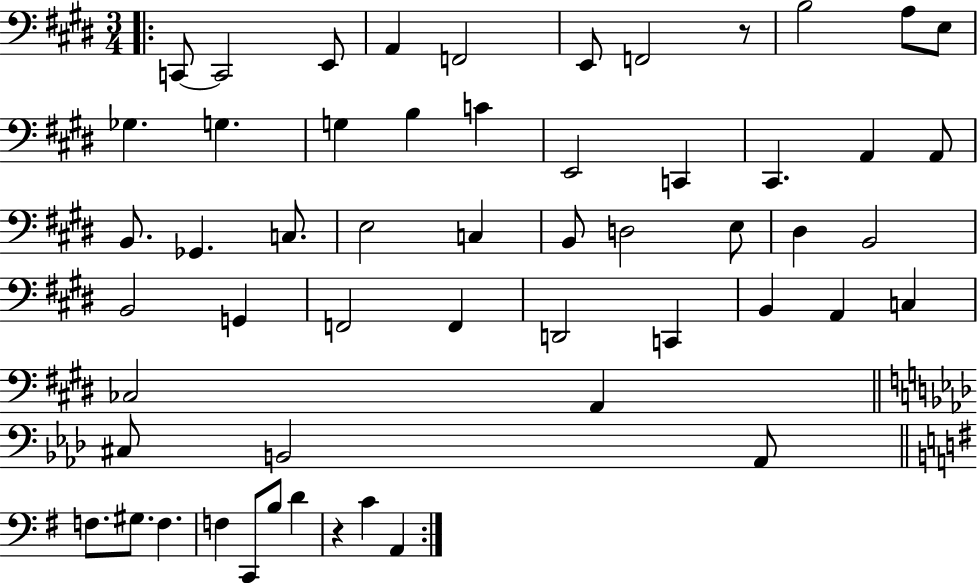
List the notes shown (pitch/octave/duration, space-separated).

C2/e C2/h E2/e A2/q F2/h E2/e F2/h R/e B3/h A3/e E3/e Gb3/q. G3/q. G3/q B3/q C4/q E2/h C2/q C#2/q. A2/q A2/e B2/e. Gb2/q. C3/e. E3/h C3/q B2/e D3/h E3/e D#3/q B2/h B2/h G2/q F2/h F2/q D2/h C2/q B2/q A2/q C3/q Cb3/h A2/q C#3/e B2/h Ab2/e F3/e. G#3/e. F3/q. F3/q C2/e B3/e D4/q R/q C4/q A2/q